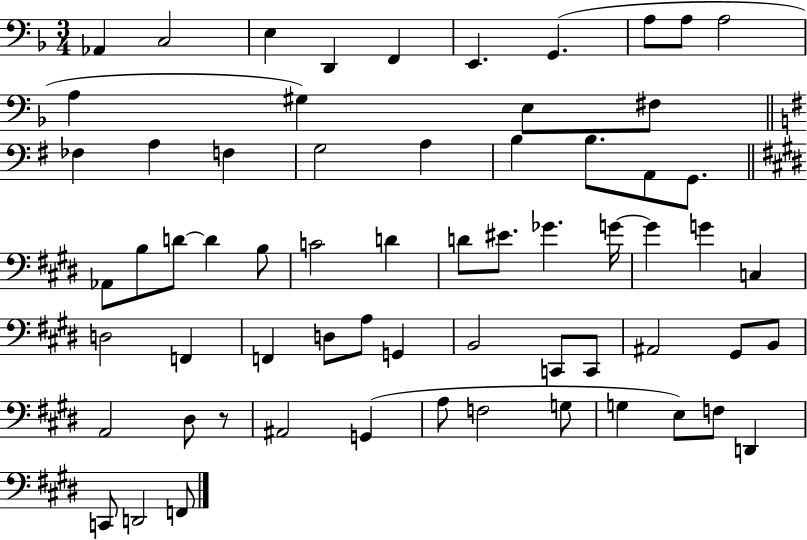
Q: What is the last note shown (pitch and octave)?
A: F2